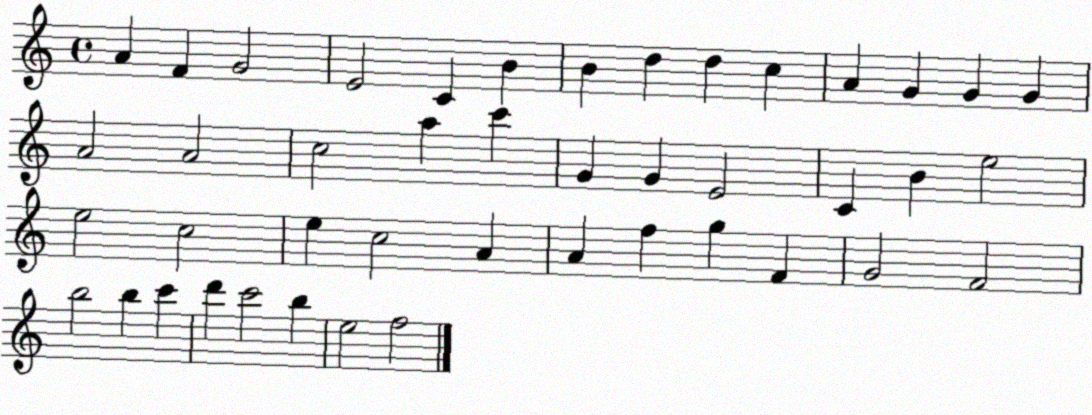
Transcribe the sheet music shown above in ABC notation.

X:1
T:
M:C
L:1/8
K:C
A2 F2 G4 | E4 C2 B2 | B2 d2 d2 c2 | A2 G2 G2 G2 |
A4 A4 | c4 a2 c'2 | G2 G2 E4 | C2 B2 e4 |
e4 c4 | e2 c4 A2 | A2 f2 g2 F2 | G4 F4 |
b4 b2 c'2 | d'2 c'4 b2 | e4 f4 |]